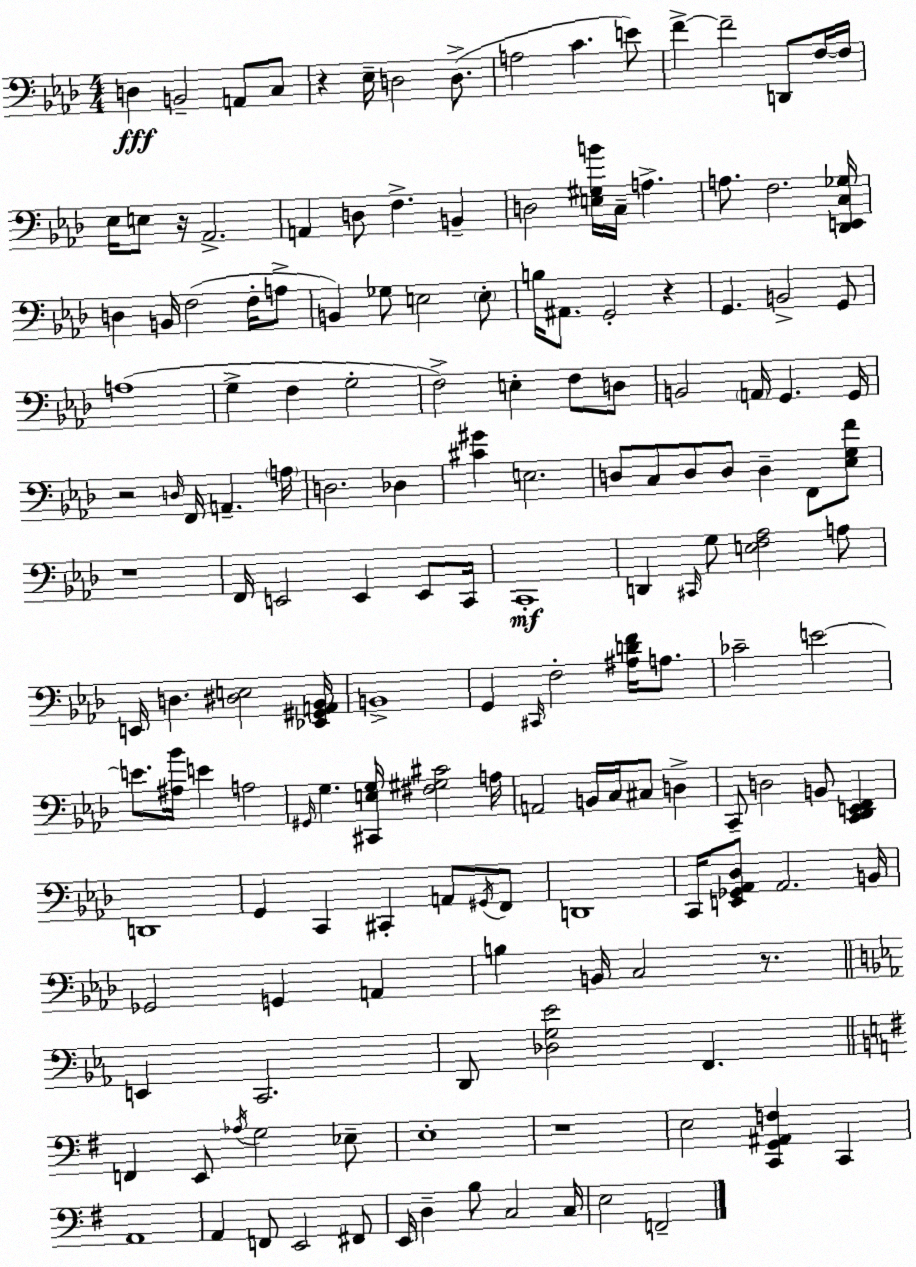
X:1
T:
M:4/4
L:1/8
K:Ab clef=bass
!fff!=D,2 !tenuto!=B,,4 =A,, C, | z2 !tenuto!E,/2 =D,4 (!accent!=D,3/2 | =A,4 C3 =E) | !accent!F2- !tenuto!F4 =D,, F,/2- F,/2 |
E,/2 =E, z/2 !accent!A,,6 | =A,,2 =D, !accent!F,3 !tenuto!=B,,2 | =D,4 [=E,^G,=B]/2 !tenuto!C,/2 !accent!=A,3 | =A,3/2 F,6 [D,,=E,,C,_G,]/2 |
=D,2 =B,,/2 (F,4 .F,/2 !accent!=A, | =B,,2) _G, =E,4 .=E, | =B,/2 ^A,,3/2 .G,,4 z2 | G,,3 !accent!=B,,4 G,, |
(=A,8 | !accent!G,2 F,2 .G,4 | !accent!F,4) .=E,2 F, =D, | =B,,4 =A,,/2 G,,3 G,,/2 |
z4 {=D,/2} F,,/2 !tenuto!=A,,3 =A,/2 | =D,6 _D,2 | [^C^G]2 =E,6 | =D, C, =D, =D, !tenuto!=D,2 F,, [E,G,F] |
z8 | F,,/2 =E,,4 =E,,2 =E,, C,,/2 | !mf!.C,,8 | =D,,2 {^C,,/2} G, [=E,F,A,]4 =A, |
=E,,/2 =D,3 [^D,=E,]4 [_E,,^G,,=A,,B,,]/2 | !accent!=B,,8 | G,,2 {^C,,/2} .F,4 [^A,=DF]/2 =A,3/2 | !tenuto!_C4 =E4- |
=E3/2 [^A,B]/2 =E2 =A,4 | {^G,,/2} =G,3 [^C,,=E,=G,]/2 [^F,^G,^C]4 =A,/2 | =A,,4 =B,,/2 C,/2 ^C, !accent!=D,2 | !tenuto!C,, =D,4 =B,, [C,,_D,,=E,,F,,]2 |
=D,,8 | G,,2 C,,2 .^C,,2 =A,, {/^G,,/2} F,, | =D,,8 | C,,/2 [=E,,_G,,A,,D,] A,,6 =B,,/2 |
_G,,4 =G,,2 =A,,2 | =B,2 =B,,/2 C,4 z3/2 ||
K:Eb clef=bass
=E,,2 C,,6 | D,, [_D,G,E]4 F,,3 ||
K:Em clef=bass
=F,,2 E,, {/_A,/2} G,4 !tenuto!_E, | .E,8 | z8 | E,4 [C,,G,,^A,,=F,]2 C,,2 |
A,,8 | A,,2 =F,, E,,4 ^F,, | E,,/2 !tenuto!D,2 B, C,4 C,/2 | E,4 !tenuto!=F,,4 |]